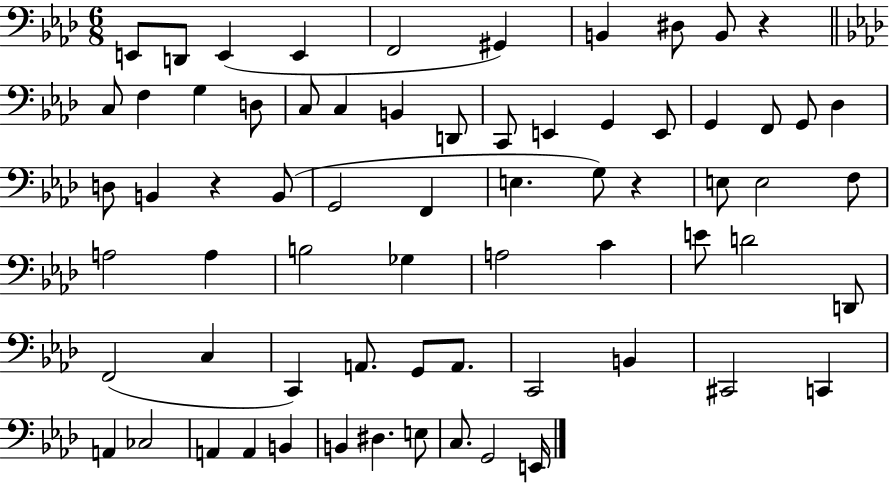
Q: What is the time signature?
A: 6/8